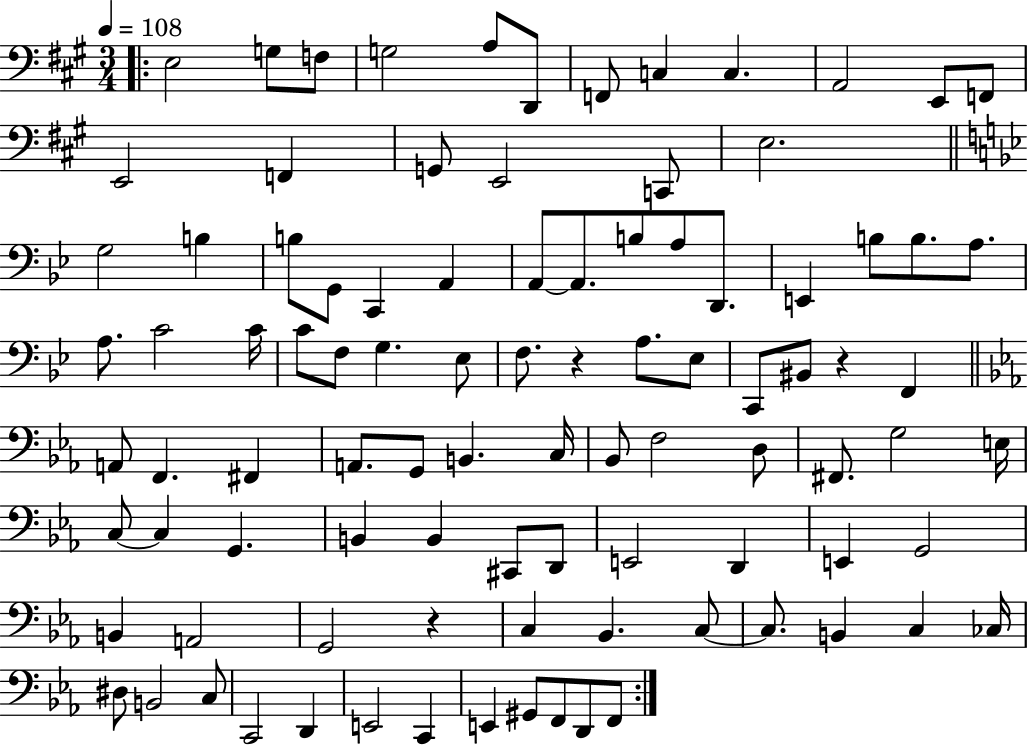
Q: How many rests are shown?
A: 3